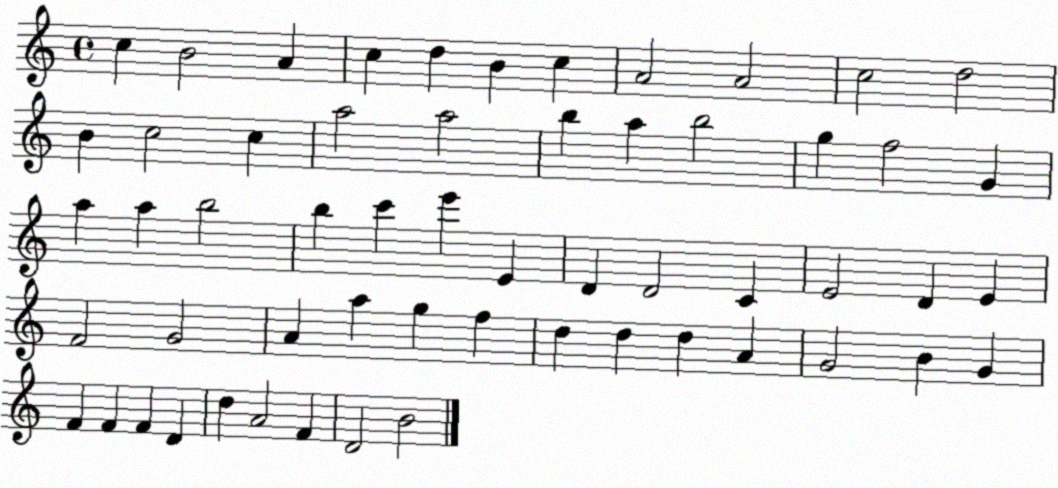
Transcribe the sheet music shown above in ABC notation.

X:1
T:
M:C
L:1/8
K:C
c2 B4 A2 | c2 d2 B2 c2 | A4 A4 | c4 d4 |
B2 c4 c2 | a4 a4 | b2 a2 b4 | g2 f4 G2 |
a2 a2 b4 | b2 c'2 e'2 E2 | D2 D4 C2 | E4 D2 E2 |
F4 G4 | A2 a2 g2 f2 | d2 d2 d2 A2 | G4 B2 G2 |
F2 F2 F2 D2 | d2 A4 F2 | D4 B4 |]